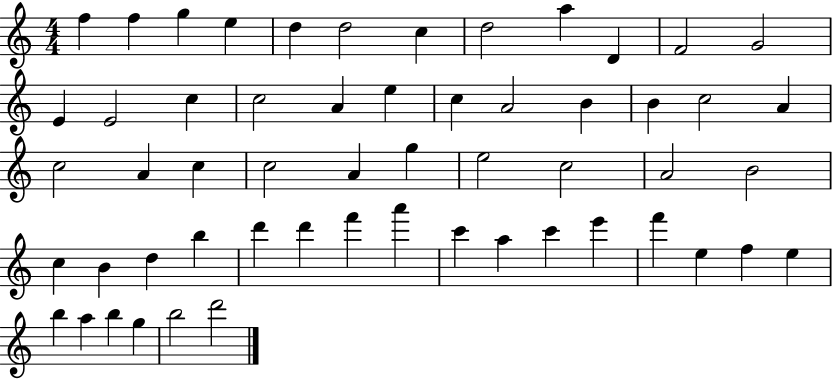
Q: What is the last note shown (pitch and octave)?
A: D6